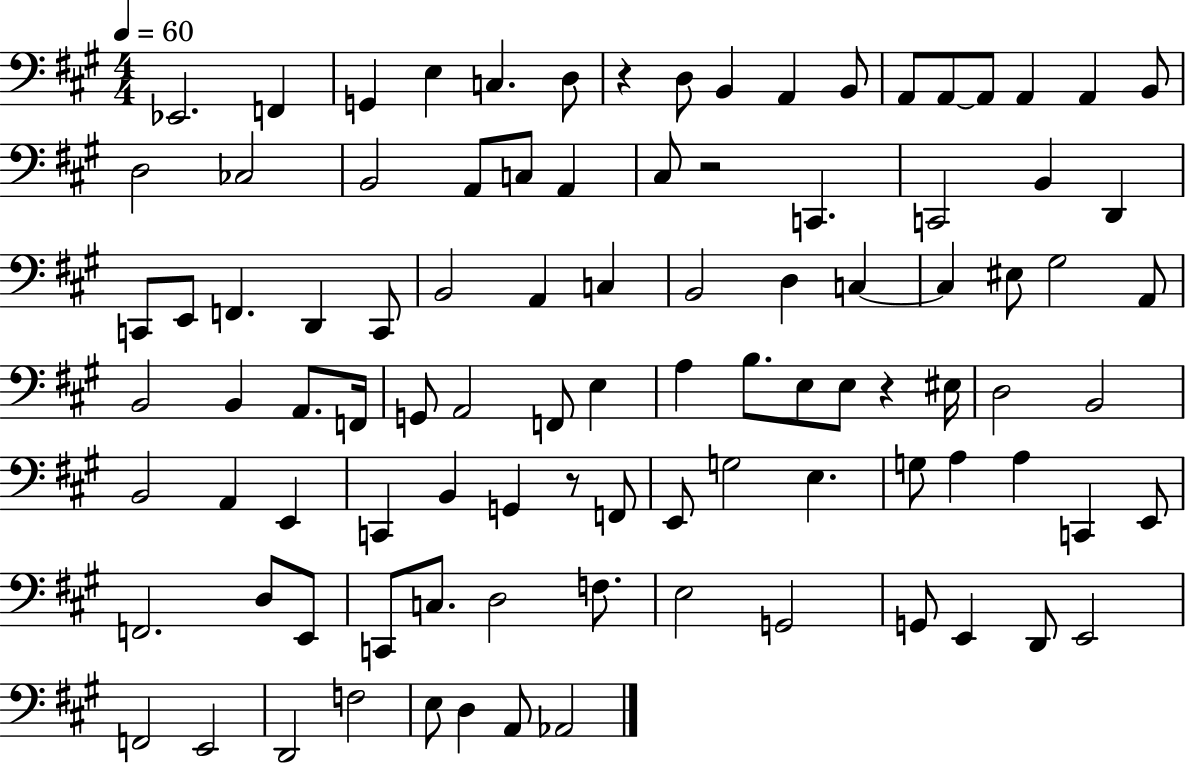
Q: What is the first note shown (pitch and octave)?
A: Eb2